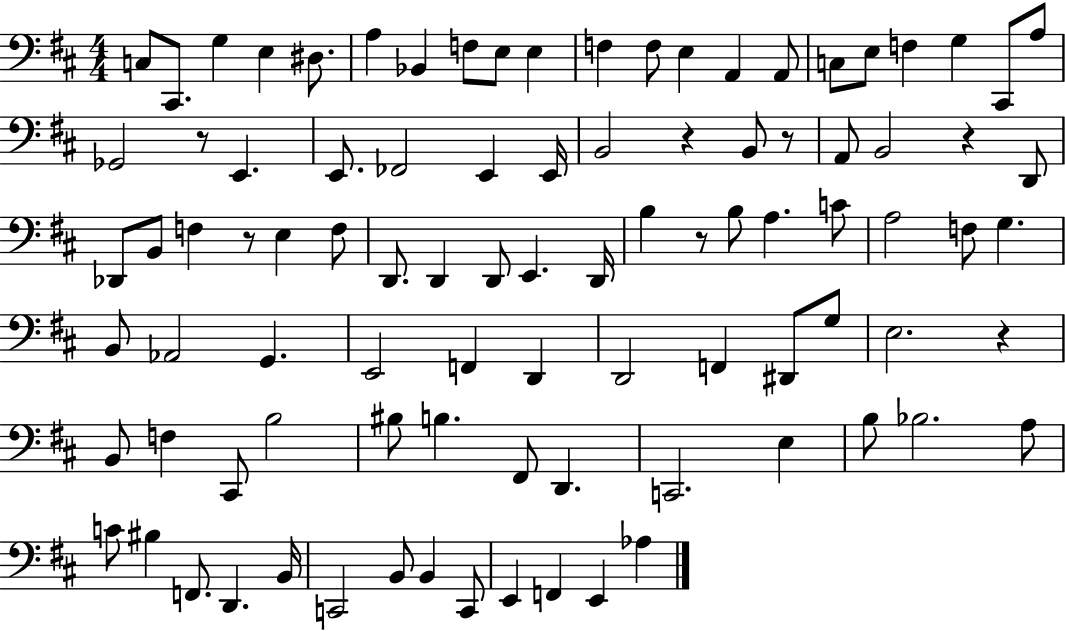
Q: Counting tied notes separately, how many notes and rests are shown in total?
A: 93